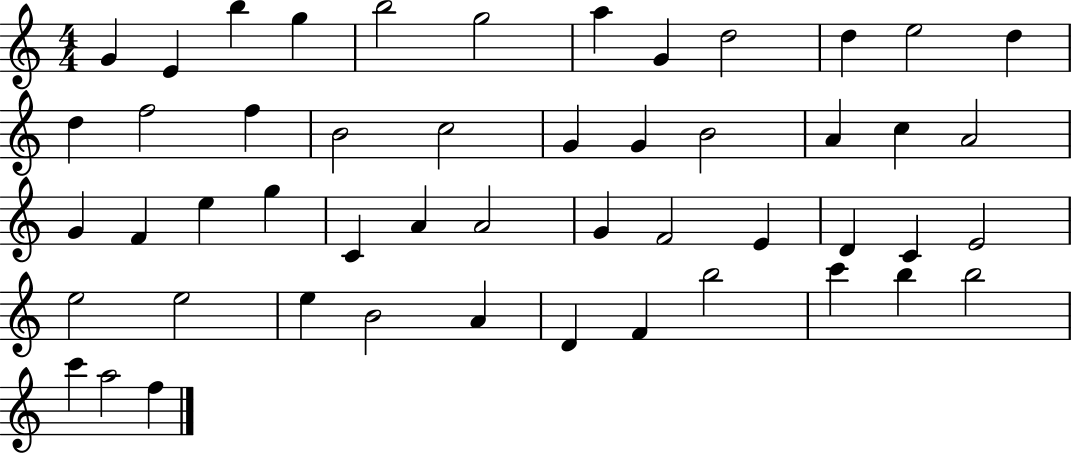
X:1
T:
M:4/4
L:1/8
K:C
G2 E2 b2 g2 | b4 g4 | a2 G2 d4 | d2 e4 d2 |
d2 f4 f2 | B4 c4 | G2 G2 B4 | A2 c2 A4 |
G2 F2 e2 g2 | C2 A2 A4 | G2 F4 E2 | D2 C2 E4 |
e4 e4 | e2 B4 A2 | D2 F2 b4 | c'2 b2 b4 |
c'2 a4 f2 |]